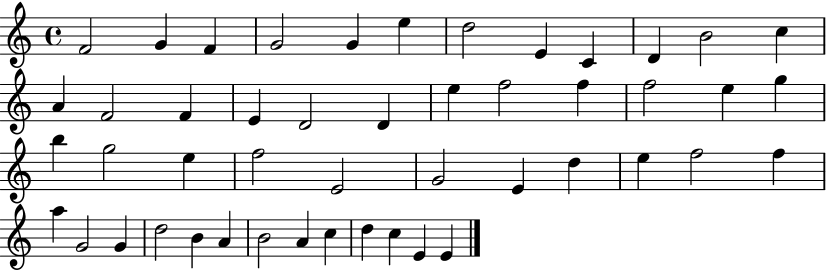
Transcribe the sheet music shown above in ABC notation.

X:1
T:
M:C
L:1/8
K:C
F4 G2 F2 | G4 G2 e2 | d4 E2 C2 | D2 B4 c2 |
A2 F4 F2 | E2 D4 D2 | e2 f4 f2 | f4 e2 g2 |
b2 g4 e2 | f4 E4 | G4 E2 d2 | e2 f4 f2 |
a2 G4 G2 | d4 B2 A2 | B4 A2 c2 | d2 c2 E2 E2 |]